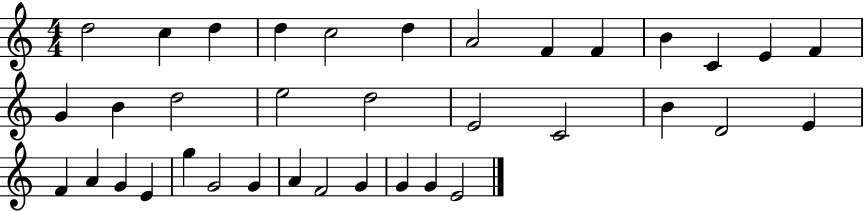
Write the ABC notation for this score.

X:1
T:
M:4/4
L:1/8
K:C
d4 c2 d2 | d2 c4 d2 | A4 F2 F2 | B2 C2 E2 F2 |
G2 B2 d4 | e4 d4 | E4 C4 | B2 D4 E2 |
F2 A2 G2 E2 | g2 G4 G2 | A2 F4 G2 | G2 G2 E4 |]